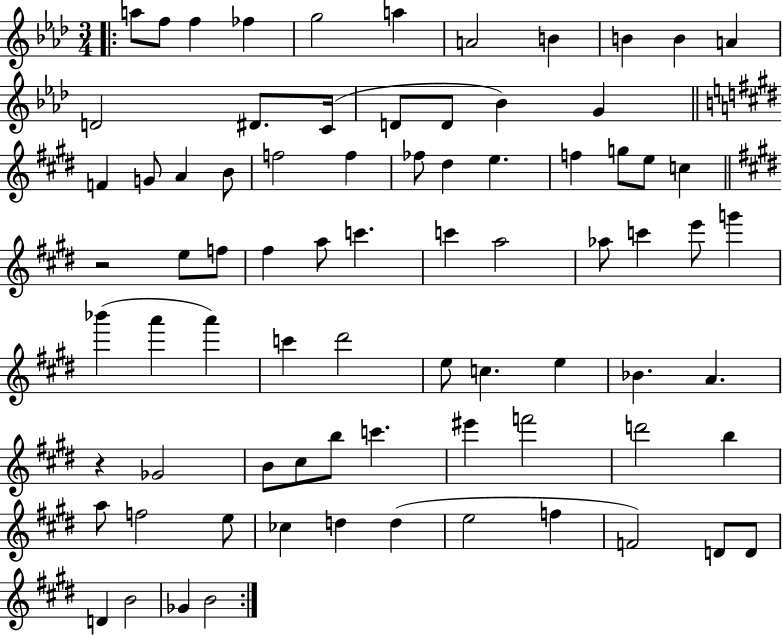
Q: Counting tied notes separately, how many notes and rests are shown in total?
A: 78